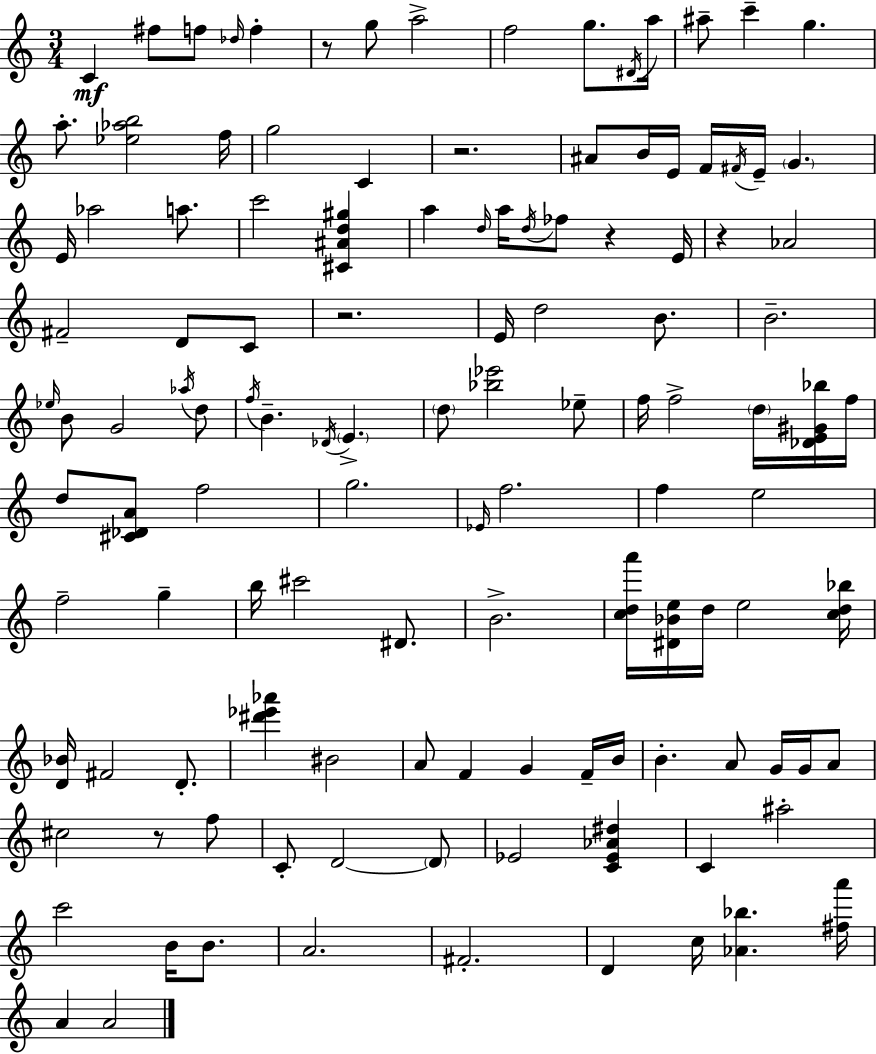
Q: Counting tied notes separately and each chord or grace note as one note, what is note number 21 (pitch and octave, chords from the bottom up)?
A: B4